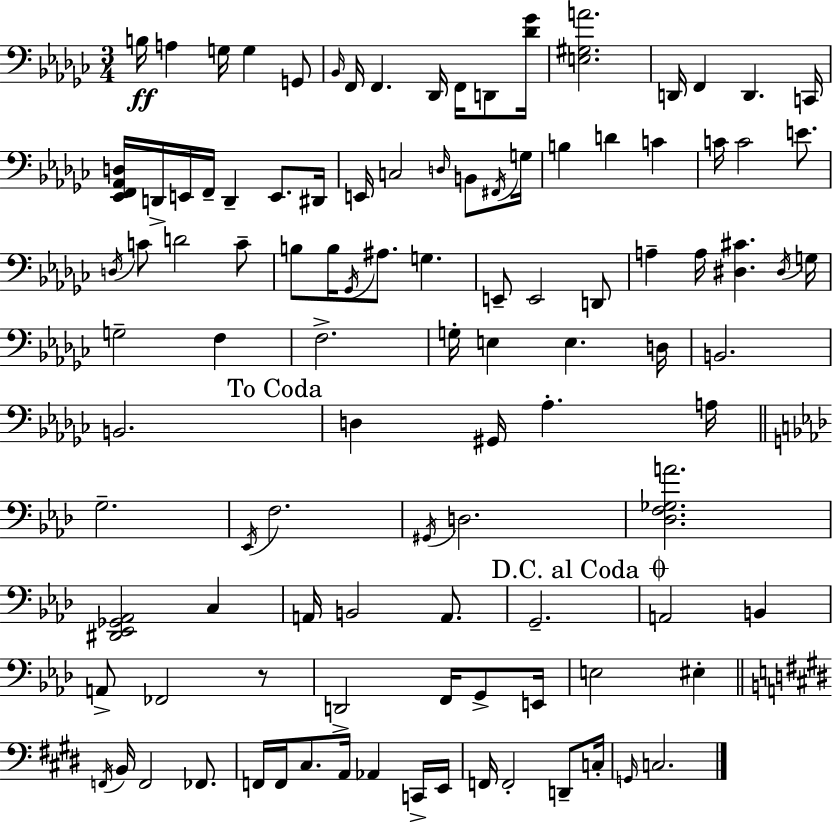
X:1
T:
M:3/4
L:1/8
K:Ebm clef=bass
!ff!=B,/2 =A,2 =G,/2 =G,2 =G,, | {B,,/2} F,,/2 F,,3 D,,/2 F,,/2 =D,, [_DG]/2 | [=E,^G,=A]6 | =D,,/2 F,,2 =D,,3 =C,,/2 |
[E,,F,,A,,=D,]/2 !accent!=D,,/2 =E,,/2 !tenuto!F,,/2 !tenuto!=D,,2 =E,,3/2 ^D,,/2 | =E,,/2 =C,4 {=D,/2} =B,, {/^F,,/2} =G,/2 | =B,2 =D2 =C2 | =C/2 =C4 =E3/2 |
{/=D,/2} =C =D4 !tenuto!=C | =B, =B,/2 {/G,,/2} ^A,3/2 =G,3 | !tenuto!=E,, =E,,4 =D,, | !tenuto!=A,2 =A,/2 [^D,^C]3 {/^D,/2} =G,/2 |
!tenuto!=G,4 F,2 | !accent!F,6 | .=G,/2 =E,2 =E,3 =D,/2 | =B,,6 |
=B,,6 "^To Coda"| =D,2 ^G,,/2 .A,3 =A,/2 ||
K:Fm clef=bass
!tenuto!G,6 | {/E,,/2} F,6 | {/^G,,/2} =D,6 | [D,F,_G,=A]6 |
[^D,,E,,_G,,A,,]4 C,2 | =A,,/2 =B,,4 =A,,3/2 | !tenuto!G,,6 "^D.C. al Coda"| !coda!=A,,4 =B,,2 |
!accent!=A,, _F,,4 z | !accent!=D,,4 F,,/2 !accent!G,, =E,,/2 | =E,4 .^E,2 ||
K:E clef=bass
{/=F,,/2} B,,/2 =F,,4 _F,,3/2 | =F,,/2 =F,,/2 C,3/2 A,,/2 _A,,2 !accent!=C,,/2 E,,/2 | =F,,/2 .=F,,4 !tenuto!=D,, .=C,/2 | {=G,,/2} =C,6 |]